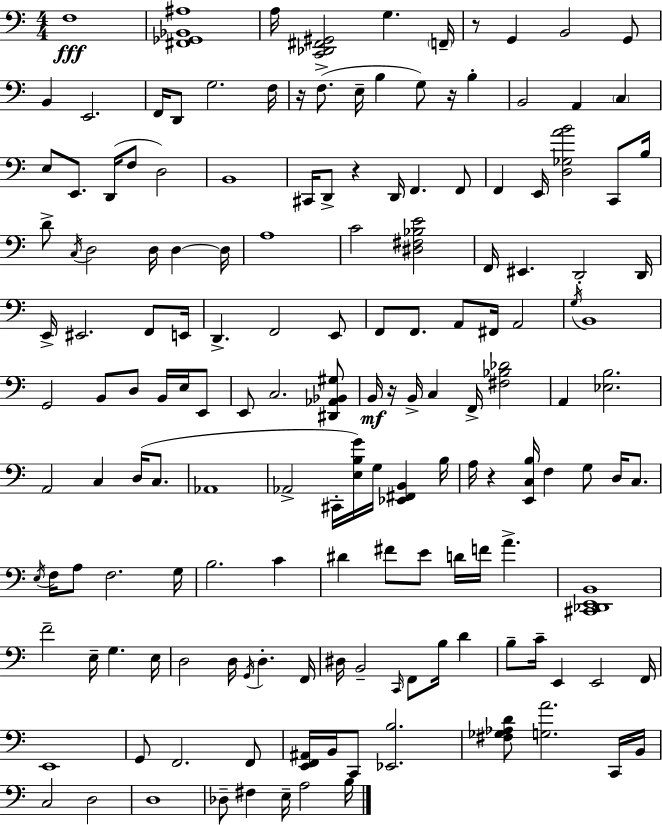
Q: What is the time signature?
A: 4/4